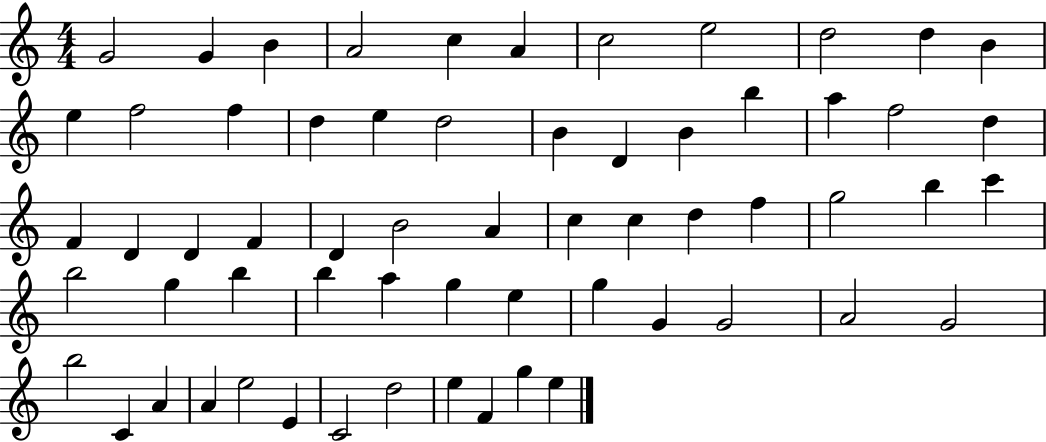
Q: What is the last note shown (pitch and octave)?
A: E5